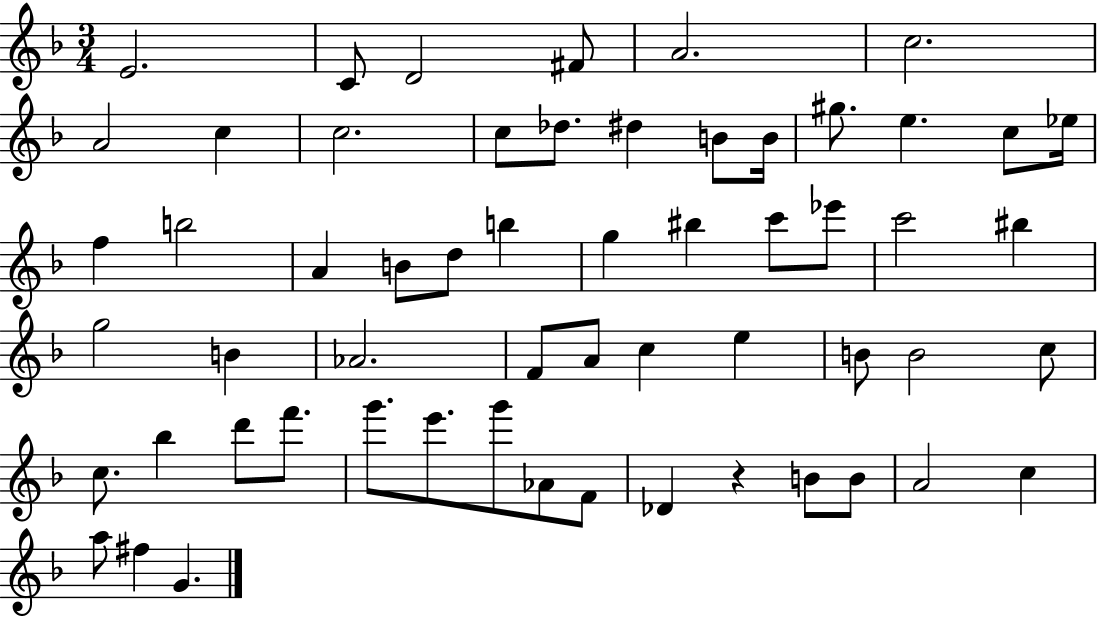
E4/h. C4/e D4/h F#4/e A4/h. C5/h. A4/h C5/q C5/h. C5/e Db5/e. D#5/q B4/e B4/s G#5/e. E5/q. C5/e Eb5/s F5/q B5/h A4/q B4/e D5/e B5/q G5/q B#5/q C6/e Eb6/e C6/h B#5/q G5/h B4/q Ab4/h. F4/e A4/e C5/q E5/q B4/e B4/h C5/e C5/e. Bb5/q D6/e F6/e. G6/e. E6/e. G6/e Ab4/e F4/e Db4/q R/q B4/e B4/e A4/h C5/q A5/e F#5/q G4/q.